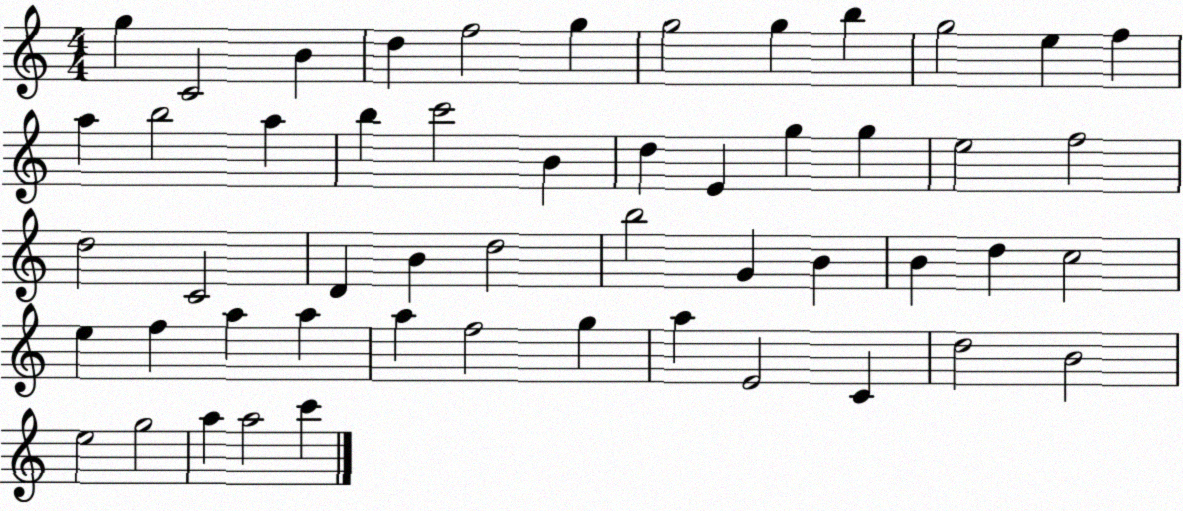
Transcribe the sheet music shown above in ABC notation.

X:1
T:
M:4/4
L:1/8
K:C
g2 C4 B2 | d2 f4 g2 | g4 g2 b2 | g4 e2 f2 |
a2 b4 a2 | b2 c'4 B2 | d2 E2 g2 g2 | e4 f4 |
d4 C4 | D2 B2 d4 | b4 G2 B2 | B2 d2 c4 |
e2 f2 a2 a2 | a2 f4 g2 | a2 E4 C2 | d4 B4 |
e4 g4 | a2 a4 c'2 |]